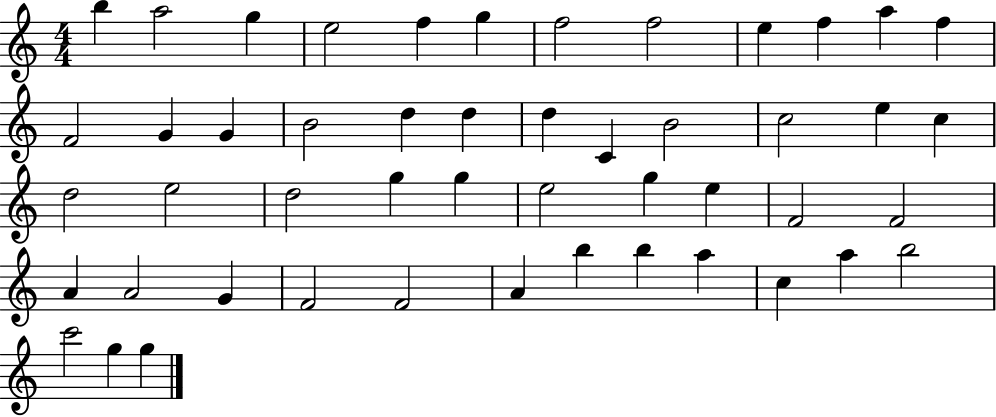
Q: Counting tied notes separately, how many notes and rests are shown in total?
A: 49